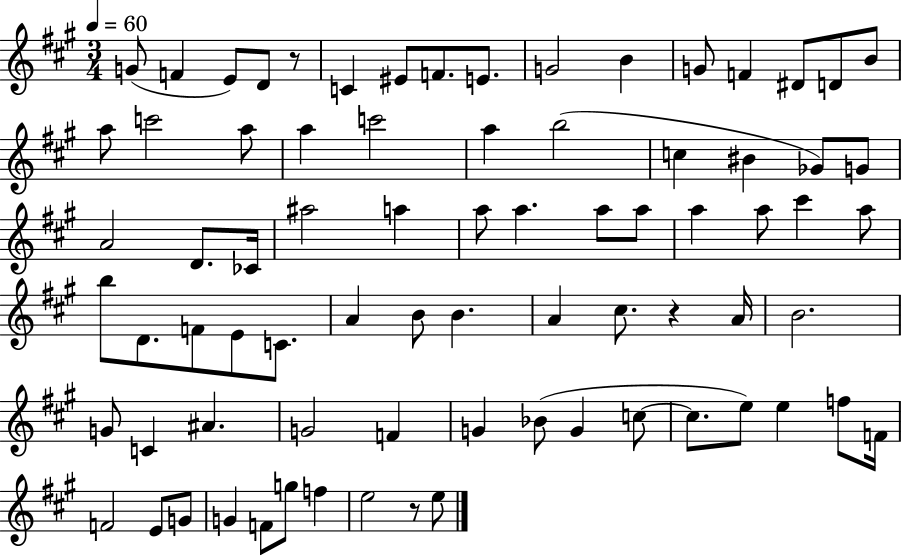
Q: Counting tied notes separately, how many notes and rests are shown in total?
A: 77